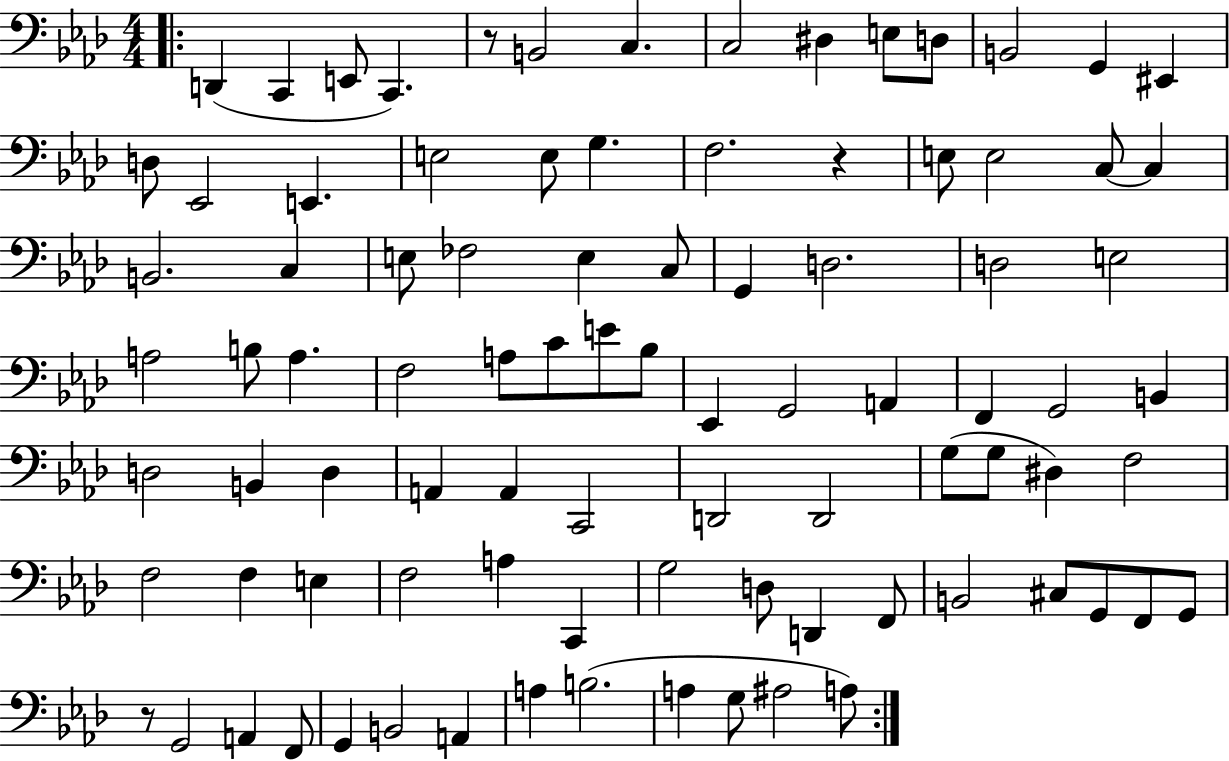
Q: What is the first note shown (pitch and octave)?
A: D2